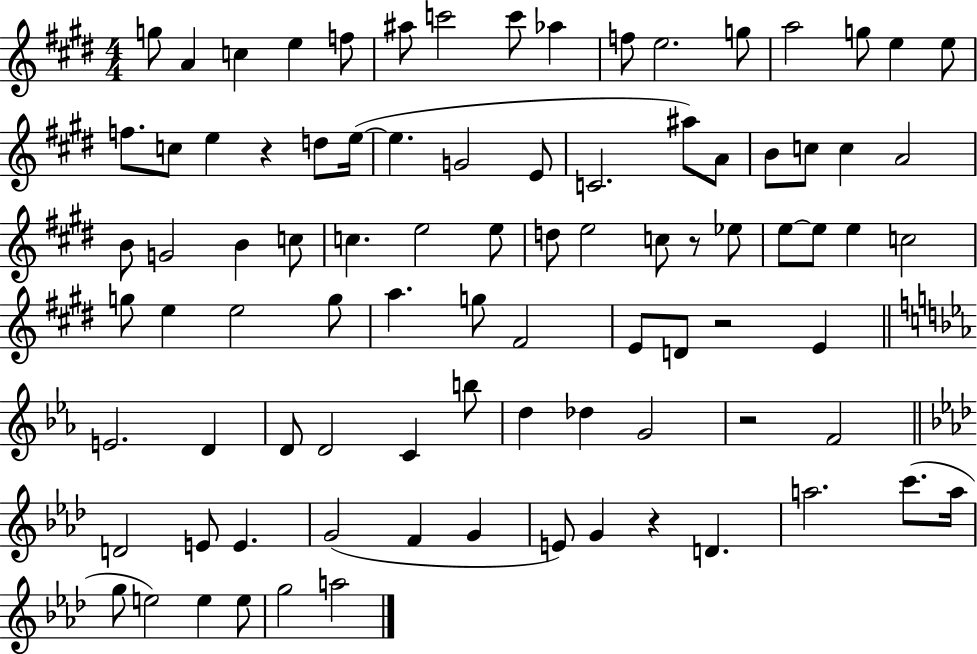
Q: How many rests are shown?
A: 5